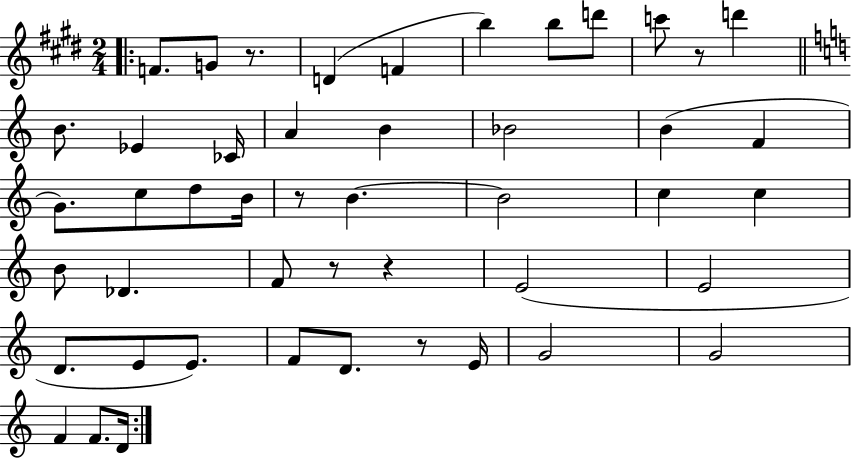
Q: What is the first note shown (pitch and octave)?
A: F4